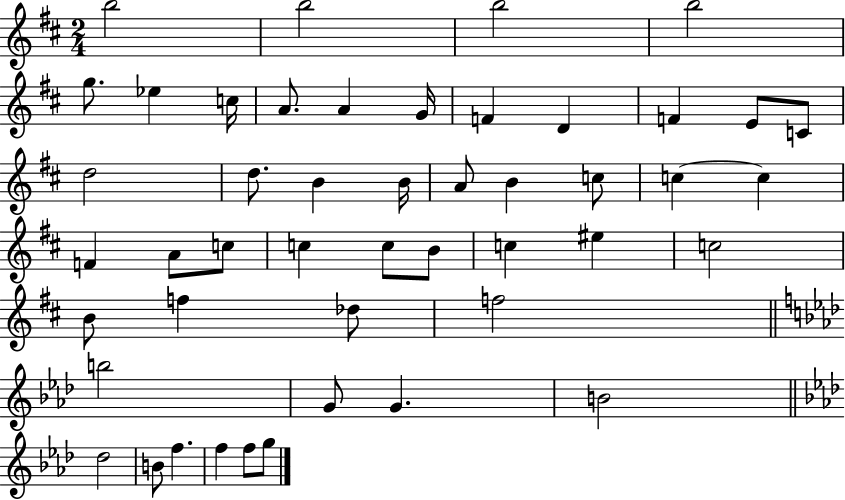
X:1
T:
M:2/4
L:1/8
K:D
b4 | b4 | b4 | b4 |
g3/2 _e2 =c/2 | A3/2 A2 G/2 | =F2 D2 | =F2 E =C |
d4 | d3/2 B2 B/2 | A B2 =c | =c2- =c2 |
=F2 A =c | =c2 =c B | =c2 ^e2 | =c4 |
B =f2 _d | =f4 ||
K:Fm
=b4 | G G3 | =B4 ||
K:Fm
d4 | =B f3 | f2 f g |]